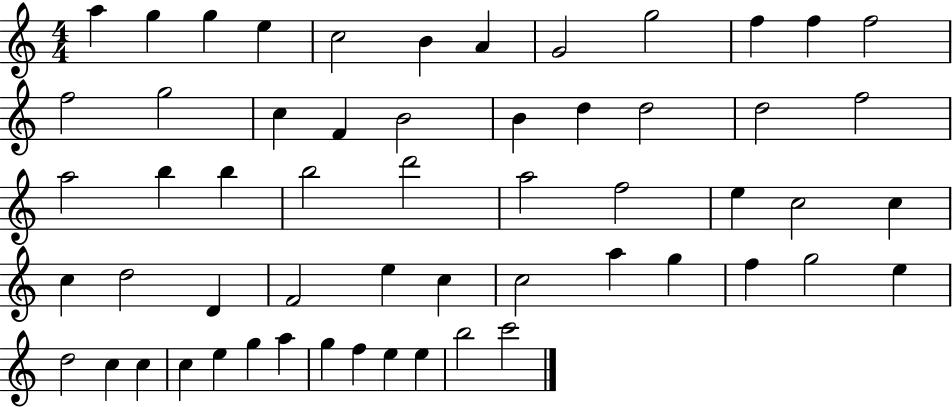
A5/q G5/q G5/q E5/q C5/h B4/q A4/q G4/h G5/h F5/q F5/q F5/h F5/h G5/h C5/q F4/q B4/h B4/q D5/q D5/h D5/h F5/h A5/h B5/q B5/q B5/h D6/h A5/h F5/h E5/q C5/h C5/q C5/q D5/h D4/q F4/h E5/q C5/q C5/h A5/q G5/q F5/q G5/h E5/q D5/h C5/q C5/q C5/q E5/q G5/q A5/q G5/q F5/q E5/q E5/q B5/h C6/h